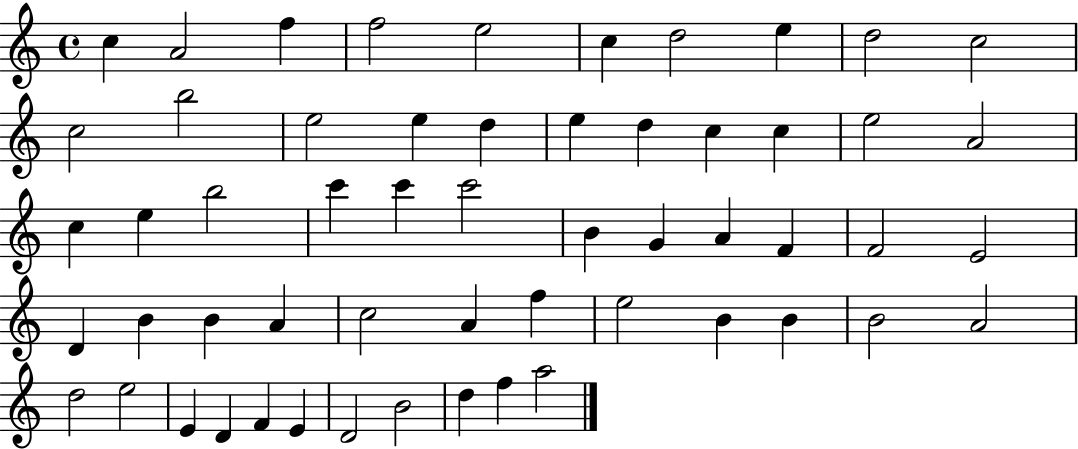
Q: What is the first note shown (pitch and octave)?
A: C5